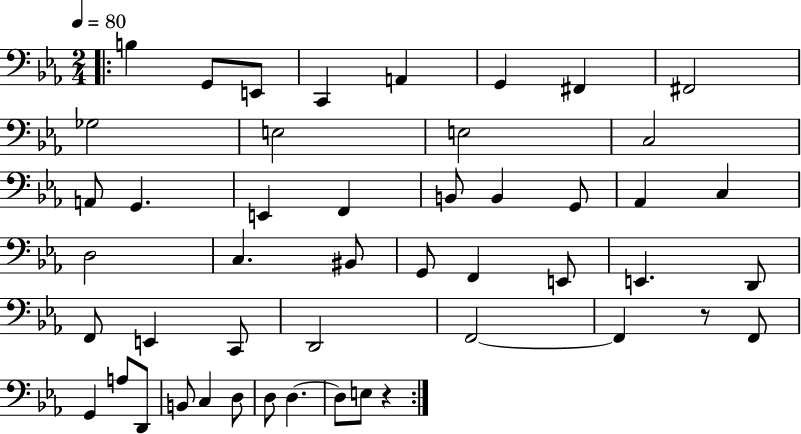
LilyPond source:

{
  \clef bass
  \numericTimeSignature
  \time 2/4
  \key ees \major
  \tempo 4 = 80
  \repeat volta 2 { \bar ".|:" b4 g,8 e,8 | c,4 a,4 | g,4 fis,4 | fis,2 | \break ges2 | e2 | e2 | c2 | \break a,8 g,4. | e,4 f,4 | b,8 b,4 g,8 | aes,4 c4 | \break d2 | c4. bis,8 | g,8 f,4 e,8 | e,4. d,8 | \break f,8 e,4 c,8 | d,2 | f,2~ | f,4 r8 f,8 | \break g,4 a8 d,8 | b,8 c4 d8 | d8 d4.~ | d8 e8 r4 | \break }
}